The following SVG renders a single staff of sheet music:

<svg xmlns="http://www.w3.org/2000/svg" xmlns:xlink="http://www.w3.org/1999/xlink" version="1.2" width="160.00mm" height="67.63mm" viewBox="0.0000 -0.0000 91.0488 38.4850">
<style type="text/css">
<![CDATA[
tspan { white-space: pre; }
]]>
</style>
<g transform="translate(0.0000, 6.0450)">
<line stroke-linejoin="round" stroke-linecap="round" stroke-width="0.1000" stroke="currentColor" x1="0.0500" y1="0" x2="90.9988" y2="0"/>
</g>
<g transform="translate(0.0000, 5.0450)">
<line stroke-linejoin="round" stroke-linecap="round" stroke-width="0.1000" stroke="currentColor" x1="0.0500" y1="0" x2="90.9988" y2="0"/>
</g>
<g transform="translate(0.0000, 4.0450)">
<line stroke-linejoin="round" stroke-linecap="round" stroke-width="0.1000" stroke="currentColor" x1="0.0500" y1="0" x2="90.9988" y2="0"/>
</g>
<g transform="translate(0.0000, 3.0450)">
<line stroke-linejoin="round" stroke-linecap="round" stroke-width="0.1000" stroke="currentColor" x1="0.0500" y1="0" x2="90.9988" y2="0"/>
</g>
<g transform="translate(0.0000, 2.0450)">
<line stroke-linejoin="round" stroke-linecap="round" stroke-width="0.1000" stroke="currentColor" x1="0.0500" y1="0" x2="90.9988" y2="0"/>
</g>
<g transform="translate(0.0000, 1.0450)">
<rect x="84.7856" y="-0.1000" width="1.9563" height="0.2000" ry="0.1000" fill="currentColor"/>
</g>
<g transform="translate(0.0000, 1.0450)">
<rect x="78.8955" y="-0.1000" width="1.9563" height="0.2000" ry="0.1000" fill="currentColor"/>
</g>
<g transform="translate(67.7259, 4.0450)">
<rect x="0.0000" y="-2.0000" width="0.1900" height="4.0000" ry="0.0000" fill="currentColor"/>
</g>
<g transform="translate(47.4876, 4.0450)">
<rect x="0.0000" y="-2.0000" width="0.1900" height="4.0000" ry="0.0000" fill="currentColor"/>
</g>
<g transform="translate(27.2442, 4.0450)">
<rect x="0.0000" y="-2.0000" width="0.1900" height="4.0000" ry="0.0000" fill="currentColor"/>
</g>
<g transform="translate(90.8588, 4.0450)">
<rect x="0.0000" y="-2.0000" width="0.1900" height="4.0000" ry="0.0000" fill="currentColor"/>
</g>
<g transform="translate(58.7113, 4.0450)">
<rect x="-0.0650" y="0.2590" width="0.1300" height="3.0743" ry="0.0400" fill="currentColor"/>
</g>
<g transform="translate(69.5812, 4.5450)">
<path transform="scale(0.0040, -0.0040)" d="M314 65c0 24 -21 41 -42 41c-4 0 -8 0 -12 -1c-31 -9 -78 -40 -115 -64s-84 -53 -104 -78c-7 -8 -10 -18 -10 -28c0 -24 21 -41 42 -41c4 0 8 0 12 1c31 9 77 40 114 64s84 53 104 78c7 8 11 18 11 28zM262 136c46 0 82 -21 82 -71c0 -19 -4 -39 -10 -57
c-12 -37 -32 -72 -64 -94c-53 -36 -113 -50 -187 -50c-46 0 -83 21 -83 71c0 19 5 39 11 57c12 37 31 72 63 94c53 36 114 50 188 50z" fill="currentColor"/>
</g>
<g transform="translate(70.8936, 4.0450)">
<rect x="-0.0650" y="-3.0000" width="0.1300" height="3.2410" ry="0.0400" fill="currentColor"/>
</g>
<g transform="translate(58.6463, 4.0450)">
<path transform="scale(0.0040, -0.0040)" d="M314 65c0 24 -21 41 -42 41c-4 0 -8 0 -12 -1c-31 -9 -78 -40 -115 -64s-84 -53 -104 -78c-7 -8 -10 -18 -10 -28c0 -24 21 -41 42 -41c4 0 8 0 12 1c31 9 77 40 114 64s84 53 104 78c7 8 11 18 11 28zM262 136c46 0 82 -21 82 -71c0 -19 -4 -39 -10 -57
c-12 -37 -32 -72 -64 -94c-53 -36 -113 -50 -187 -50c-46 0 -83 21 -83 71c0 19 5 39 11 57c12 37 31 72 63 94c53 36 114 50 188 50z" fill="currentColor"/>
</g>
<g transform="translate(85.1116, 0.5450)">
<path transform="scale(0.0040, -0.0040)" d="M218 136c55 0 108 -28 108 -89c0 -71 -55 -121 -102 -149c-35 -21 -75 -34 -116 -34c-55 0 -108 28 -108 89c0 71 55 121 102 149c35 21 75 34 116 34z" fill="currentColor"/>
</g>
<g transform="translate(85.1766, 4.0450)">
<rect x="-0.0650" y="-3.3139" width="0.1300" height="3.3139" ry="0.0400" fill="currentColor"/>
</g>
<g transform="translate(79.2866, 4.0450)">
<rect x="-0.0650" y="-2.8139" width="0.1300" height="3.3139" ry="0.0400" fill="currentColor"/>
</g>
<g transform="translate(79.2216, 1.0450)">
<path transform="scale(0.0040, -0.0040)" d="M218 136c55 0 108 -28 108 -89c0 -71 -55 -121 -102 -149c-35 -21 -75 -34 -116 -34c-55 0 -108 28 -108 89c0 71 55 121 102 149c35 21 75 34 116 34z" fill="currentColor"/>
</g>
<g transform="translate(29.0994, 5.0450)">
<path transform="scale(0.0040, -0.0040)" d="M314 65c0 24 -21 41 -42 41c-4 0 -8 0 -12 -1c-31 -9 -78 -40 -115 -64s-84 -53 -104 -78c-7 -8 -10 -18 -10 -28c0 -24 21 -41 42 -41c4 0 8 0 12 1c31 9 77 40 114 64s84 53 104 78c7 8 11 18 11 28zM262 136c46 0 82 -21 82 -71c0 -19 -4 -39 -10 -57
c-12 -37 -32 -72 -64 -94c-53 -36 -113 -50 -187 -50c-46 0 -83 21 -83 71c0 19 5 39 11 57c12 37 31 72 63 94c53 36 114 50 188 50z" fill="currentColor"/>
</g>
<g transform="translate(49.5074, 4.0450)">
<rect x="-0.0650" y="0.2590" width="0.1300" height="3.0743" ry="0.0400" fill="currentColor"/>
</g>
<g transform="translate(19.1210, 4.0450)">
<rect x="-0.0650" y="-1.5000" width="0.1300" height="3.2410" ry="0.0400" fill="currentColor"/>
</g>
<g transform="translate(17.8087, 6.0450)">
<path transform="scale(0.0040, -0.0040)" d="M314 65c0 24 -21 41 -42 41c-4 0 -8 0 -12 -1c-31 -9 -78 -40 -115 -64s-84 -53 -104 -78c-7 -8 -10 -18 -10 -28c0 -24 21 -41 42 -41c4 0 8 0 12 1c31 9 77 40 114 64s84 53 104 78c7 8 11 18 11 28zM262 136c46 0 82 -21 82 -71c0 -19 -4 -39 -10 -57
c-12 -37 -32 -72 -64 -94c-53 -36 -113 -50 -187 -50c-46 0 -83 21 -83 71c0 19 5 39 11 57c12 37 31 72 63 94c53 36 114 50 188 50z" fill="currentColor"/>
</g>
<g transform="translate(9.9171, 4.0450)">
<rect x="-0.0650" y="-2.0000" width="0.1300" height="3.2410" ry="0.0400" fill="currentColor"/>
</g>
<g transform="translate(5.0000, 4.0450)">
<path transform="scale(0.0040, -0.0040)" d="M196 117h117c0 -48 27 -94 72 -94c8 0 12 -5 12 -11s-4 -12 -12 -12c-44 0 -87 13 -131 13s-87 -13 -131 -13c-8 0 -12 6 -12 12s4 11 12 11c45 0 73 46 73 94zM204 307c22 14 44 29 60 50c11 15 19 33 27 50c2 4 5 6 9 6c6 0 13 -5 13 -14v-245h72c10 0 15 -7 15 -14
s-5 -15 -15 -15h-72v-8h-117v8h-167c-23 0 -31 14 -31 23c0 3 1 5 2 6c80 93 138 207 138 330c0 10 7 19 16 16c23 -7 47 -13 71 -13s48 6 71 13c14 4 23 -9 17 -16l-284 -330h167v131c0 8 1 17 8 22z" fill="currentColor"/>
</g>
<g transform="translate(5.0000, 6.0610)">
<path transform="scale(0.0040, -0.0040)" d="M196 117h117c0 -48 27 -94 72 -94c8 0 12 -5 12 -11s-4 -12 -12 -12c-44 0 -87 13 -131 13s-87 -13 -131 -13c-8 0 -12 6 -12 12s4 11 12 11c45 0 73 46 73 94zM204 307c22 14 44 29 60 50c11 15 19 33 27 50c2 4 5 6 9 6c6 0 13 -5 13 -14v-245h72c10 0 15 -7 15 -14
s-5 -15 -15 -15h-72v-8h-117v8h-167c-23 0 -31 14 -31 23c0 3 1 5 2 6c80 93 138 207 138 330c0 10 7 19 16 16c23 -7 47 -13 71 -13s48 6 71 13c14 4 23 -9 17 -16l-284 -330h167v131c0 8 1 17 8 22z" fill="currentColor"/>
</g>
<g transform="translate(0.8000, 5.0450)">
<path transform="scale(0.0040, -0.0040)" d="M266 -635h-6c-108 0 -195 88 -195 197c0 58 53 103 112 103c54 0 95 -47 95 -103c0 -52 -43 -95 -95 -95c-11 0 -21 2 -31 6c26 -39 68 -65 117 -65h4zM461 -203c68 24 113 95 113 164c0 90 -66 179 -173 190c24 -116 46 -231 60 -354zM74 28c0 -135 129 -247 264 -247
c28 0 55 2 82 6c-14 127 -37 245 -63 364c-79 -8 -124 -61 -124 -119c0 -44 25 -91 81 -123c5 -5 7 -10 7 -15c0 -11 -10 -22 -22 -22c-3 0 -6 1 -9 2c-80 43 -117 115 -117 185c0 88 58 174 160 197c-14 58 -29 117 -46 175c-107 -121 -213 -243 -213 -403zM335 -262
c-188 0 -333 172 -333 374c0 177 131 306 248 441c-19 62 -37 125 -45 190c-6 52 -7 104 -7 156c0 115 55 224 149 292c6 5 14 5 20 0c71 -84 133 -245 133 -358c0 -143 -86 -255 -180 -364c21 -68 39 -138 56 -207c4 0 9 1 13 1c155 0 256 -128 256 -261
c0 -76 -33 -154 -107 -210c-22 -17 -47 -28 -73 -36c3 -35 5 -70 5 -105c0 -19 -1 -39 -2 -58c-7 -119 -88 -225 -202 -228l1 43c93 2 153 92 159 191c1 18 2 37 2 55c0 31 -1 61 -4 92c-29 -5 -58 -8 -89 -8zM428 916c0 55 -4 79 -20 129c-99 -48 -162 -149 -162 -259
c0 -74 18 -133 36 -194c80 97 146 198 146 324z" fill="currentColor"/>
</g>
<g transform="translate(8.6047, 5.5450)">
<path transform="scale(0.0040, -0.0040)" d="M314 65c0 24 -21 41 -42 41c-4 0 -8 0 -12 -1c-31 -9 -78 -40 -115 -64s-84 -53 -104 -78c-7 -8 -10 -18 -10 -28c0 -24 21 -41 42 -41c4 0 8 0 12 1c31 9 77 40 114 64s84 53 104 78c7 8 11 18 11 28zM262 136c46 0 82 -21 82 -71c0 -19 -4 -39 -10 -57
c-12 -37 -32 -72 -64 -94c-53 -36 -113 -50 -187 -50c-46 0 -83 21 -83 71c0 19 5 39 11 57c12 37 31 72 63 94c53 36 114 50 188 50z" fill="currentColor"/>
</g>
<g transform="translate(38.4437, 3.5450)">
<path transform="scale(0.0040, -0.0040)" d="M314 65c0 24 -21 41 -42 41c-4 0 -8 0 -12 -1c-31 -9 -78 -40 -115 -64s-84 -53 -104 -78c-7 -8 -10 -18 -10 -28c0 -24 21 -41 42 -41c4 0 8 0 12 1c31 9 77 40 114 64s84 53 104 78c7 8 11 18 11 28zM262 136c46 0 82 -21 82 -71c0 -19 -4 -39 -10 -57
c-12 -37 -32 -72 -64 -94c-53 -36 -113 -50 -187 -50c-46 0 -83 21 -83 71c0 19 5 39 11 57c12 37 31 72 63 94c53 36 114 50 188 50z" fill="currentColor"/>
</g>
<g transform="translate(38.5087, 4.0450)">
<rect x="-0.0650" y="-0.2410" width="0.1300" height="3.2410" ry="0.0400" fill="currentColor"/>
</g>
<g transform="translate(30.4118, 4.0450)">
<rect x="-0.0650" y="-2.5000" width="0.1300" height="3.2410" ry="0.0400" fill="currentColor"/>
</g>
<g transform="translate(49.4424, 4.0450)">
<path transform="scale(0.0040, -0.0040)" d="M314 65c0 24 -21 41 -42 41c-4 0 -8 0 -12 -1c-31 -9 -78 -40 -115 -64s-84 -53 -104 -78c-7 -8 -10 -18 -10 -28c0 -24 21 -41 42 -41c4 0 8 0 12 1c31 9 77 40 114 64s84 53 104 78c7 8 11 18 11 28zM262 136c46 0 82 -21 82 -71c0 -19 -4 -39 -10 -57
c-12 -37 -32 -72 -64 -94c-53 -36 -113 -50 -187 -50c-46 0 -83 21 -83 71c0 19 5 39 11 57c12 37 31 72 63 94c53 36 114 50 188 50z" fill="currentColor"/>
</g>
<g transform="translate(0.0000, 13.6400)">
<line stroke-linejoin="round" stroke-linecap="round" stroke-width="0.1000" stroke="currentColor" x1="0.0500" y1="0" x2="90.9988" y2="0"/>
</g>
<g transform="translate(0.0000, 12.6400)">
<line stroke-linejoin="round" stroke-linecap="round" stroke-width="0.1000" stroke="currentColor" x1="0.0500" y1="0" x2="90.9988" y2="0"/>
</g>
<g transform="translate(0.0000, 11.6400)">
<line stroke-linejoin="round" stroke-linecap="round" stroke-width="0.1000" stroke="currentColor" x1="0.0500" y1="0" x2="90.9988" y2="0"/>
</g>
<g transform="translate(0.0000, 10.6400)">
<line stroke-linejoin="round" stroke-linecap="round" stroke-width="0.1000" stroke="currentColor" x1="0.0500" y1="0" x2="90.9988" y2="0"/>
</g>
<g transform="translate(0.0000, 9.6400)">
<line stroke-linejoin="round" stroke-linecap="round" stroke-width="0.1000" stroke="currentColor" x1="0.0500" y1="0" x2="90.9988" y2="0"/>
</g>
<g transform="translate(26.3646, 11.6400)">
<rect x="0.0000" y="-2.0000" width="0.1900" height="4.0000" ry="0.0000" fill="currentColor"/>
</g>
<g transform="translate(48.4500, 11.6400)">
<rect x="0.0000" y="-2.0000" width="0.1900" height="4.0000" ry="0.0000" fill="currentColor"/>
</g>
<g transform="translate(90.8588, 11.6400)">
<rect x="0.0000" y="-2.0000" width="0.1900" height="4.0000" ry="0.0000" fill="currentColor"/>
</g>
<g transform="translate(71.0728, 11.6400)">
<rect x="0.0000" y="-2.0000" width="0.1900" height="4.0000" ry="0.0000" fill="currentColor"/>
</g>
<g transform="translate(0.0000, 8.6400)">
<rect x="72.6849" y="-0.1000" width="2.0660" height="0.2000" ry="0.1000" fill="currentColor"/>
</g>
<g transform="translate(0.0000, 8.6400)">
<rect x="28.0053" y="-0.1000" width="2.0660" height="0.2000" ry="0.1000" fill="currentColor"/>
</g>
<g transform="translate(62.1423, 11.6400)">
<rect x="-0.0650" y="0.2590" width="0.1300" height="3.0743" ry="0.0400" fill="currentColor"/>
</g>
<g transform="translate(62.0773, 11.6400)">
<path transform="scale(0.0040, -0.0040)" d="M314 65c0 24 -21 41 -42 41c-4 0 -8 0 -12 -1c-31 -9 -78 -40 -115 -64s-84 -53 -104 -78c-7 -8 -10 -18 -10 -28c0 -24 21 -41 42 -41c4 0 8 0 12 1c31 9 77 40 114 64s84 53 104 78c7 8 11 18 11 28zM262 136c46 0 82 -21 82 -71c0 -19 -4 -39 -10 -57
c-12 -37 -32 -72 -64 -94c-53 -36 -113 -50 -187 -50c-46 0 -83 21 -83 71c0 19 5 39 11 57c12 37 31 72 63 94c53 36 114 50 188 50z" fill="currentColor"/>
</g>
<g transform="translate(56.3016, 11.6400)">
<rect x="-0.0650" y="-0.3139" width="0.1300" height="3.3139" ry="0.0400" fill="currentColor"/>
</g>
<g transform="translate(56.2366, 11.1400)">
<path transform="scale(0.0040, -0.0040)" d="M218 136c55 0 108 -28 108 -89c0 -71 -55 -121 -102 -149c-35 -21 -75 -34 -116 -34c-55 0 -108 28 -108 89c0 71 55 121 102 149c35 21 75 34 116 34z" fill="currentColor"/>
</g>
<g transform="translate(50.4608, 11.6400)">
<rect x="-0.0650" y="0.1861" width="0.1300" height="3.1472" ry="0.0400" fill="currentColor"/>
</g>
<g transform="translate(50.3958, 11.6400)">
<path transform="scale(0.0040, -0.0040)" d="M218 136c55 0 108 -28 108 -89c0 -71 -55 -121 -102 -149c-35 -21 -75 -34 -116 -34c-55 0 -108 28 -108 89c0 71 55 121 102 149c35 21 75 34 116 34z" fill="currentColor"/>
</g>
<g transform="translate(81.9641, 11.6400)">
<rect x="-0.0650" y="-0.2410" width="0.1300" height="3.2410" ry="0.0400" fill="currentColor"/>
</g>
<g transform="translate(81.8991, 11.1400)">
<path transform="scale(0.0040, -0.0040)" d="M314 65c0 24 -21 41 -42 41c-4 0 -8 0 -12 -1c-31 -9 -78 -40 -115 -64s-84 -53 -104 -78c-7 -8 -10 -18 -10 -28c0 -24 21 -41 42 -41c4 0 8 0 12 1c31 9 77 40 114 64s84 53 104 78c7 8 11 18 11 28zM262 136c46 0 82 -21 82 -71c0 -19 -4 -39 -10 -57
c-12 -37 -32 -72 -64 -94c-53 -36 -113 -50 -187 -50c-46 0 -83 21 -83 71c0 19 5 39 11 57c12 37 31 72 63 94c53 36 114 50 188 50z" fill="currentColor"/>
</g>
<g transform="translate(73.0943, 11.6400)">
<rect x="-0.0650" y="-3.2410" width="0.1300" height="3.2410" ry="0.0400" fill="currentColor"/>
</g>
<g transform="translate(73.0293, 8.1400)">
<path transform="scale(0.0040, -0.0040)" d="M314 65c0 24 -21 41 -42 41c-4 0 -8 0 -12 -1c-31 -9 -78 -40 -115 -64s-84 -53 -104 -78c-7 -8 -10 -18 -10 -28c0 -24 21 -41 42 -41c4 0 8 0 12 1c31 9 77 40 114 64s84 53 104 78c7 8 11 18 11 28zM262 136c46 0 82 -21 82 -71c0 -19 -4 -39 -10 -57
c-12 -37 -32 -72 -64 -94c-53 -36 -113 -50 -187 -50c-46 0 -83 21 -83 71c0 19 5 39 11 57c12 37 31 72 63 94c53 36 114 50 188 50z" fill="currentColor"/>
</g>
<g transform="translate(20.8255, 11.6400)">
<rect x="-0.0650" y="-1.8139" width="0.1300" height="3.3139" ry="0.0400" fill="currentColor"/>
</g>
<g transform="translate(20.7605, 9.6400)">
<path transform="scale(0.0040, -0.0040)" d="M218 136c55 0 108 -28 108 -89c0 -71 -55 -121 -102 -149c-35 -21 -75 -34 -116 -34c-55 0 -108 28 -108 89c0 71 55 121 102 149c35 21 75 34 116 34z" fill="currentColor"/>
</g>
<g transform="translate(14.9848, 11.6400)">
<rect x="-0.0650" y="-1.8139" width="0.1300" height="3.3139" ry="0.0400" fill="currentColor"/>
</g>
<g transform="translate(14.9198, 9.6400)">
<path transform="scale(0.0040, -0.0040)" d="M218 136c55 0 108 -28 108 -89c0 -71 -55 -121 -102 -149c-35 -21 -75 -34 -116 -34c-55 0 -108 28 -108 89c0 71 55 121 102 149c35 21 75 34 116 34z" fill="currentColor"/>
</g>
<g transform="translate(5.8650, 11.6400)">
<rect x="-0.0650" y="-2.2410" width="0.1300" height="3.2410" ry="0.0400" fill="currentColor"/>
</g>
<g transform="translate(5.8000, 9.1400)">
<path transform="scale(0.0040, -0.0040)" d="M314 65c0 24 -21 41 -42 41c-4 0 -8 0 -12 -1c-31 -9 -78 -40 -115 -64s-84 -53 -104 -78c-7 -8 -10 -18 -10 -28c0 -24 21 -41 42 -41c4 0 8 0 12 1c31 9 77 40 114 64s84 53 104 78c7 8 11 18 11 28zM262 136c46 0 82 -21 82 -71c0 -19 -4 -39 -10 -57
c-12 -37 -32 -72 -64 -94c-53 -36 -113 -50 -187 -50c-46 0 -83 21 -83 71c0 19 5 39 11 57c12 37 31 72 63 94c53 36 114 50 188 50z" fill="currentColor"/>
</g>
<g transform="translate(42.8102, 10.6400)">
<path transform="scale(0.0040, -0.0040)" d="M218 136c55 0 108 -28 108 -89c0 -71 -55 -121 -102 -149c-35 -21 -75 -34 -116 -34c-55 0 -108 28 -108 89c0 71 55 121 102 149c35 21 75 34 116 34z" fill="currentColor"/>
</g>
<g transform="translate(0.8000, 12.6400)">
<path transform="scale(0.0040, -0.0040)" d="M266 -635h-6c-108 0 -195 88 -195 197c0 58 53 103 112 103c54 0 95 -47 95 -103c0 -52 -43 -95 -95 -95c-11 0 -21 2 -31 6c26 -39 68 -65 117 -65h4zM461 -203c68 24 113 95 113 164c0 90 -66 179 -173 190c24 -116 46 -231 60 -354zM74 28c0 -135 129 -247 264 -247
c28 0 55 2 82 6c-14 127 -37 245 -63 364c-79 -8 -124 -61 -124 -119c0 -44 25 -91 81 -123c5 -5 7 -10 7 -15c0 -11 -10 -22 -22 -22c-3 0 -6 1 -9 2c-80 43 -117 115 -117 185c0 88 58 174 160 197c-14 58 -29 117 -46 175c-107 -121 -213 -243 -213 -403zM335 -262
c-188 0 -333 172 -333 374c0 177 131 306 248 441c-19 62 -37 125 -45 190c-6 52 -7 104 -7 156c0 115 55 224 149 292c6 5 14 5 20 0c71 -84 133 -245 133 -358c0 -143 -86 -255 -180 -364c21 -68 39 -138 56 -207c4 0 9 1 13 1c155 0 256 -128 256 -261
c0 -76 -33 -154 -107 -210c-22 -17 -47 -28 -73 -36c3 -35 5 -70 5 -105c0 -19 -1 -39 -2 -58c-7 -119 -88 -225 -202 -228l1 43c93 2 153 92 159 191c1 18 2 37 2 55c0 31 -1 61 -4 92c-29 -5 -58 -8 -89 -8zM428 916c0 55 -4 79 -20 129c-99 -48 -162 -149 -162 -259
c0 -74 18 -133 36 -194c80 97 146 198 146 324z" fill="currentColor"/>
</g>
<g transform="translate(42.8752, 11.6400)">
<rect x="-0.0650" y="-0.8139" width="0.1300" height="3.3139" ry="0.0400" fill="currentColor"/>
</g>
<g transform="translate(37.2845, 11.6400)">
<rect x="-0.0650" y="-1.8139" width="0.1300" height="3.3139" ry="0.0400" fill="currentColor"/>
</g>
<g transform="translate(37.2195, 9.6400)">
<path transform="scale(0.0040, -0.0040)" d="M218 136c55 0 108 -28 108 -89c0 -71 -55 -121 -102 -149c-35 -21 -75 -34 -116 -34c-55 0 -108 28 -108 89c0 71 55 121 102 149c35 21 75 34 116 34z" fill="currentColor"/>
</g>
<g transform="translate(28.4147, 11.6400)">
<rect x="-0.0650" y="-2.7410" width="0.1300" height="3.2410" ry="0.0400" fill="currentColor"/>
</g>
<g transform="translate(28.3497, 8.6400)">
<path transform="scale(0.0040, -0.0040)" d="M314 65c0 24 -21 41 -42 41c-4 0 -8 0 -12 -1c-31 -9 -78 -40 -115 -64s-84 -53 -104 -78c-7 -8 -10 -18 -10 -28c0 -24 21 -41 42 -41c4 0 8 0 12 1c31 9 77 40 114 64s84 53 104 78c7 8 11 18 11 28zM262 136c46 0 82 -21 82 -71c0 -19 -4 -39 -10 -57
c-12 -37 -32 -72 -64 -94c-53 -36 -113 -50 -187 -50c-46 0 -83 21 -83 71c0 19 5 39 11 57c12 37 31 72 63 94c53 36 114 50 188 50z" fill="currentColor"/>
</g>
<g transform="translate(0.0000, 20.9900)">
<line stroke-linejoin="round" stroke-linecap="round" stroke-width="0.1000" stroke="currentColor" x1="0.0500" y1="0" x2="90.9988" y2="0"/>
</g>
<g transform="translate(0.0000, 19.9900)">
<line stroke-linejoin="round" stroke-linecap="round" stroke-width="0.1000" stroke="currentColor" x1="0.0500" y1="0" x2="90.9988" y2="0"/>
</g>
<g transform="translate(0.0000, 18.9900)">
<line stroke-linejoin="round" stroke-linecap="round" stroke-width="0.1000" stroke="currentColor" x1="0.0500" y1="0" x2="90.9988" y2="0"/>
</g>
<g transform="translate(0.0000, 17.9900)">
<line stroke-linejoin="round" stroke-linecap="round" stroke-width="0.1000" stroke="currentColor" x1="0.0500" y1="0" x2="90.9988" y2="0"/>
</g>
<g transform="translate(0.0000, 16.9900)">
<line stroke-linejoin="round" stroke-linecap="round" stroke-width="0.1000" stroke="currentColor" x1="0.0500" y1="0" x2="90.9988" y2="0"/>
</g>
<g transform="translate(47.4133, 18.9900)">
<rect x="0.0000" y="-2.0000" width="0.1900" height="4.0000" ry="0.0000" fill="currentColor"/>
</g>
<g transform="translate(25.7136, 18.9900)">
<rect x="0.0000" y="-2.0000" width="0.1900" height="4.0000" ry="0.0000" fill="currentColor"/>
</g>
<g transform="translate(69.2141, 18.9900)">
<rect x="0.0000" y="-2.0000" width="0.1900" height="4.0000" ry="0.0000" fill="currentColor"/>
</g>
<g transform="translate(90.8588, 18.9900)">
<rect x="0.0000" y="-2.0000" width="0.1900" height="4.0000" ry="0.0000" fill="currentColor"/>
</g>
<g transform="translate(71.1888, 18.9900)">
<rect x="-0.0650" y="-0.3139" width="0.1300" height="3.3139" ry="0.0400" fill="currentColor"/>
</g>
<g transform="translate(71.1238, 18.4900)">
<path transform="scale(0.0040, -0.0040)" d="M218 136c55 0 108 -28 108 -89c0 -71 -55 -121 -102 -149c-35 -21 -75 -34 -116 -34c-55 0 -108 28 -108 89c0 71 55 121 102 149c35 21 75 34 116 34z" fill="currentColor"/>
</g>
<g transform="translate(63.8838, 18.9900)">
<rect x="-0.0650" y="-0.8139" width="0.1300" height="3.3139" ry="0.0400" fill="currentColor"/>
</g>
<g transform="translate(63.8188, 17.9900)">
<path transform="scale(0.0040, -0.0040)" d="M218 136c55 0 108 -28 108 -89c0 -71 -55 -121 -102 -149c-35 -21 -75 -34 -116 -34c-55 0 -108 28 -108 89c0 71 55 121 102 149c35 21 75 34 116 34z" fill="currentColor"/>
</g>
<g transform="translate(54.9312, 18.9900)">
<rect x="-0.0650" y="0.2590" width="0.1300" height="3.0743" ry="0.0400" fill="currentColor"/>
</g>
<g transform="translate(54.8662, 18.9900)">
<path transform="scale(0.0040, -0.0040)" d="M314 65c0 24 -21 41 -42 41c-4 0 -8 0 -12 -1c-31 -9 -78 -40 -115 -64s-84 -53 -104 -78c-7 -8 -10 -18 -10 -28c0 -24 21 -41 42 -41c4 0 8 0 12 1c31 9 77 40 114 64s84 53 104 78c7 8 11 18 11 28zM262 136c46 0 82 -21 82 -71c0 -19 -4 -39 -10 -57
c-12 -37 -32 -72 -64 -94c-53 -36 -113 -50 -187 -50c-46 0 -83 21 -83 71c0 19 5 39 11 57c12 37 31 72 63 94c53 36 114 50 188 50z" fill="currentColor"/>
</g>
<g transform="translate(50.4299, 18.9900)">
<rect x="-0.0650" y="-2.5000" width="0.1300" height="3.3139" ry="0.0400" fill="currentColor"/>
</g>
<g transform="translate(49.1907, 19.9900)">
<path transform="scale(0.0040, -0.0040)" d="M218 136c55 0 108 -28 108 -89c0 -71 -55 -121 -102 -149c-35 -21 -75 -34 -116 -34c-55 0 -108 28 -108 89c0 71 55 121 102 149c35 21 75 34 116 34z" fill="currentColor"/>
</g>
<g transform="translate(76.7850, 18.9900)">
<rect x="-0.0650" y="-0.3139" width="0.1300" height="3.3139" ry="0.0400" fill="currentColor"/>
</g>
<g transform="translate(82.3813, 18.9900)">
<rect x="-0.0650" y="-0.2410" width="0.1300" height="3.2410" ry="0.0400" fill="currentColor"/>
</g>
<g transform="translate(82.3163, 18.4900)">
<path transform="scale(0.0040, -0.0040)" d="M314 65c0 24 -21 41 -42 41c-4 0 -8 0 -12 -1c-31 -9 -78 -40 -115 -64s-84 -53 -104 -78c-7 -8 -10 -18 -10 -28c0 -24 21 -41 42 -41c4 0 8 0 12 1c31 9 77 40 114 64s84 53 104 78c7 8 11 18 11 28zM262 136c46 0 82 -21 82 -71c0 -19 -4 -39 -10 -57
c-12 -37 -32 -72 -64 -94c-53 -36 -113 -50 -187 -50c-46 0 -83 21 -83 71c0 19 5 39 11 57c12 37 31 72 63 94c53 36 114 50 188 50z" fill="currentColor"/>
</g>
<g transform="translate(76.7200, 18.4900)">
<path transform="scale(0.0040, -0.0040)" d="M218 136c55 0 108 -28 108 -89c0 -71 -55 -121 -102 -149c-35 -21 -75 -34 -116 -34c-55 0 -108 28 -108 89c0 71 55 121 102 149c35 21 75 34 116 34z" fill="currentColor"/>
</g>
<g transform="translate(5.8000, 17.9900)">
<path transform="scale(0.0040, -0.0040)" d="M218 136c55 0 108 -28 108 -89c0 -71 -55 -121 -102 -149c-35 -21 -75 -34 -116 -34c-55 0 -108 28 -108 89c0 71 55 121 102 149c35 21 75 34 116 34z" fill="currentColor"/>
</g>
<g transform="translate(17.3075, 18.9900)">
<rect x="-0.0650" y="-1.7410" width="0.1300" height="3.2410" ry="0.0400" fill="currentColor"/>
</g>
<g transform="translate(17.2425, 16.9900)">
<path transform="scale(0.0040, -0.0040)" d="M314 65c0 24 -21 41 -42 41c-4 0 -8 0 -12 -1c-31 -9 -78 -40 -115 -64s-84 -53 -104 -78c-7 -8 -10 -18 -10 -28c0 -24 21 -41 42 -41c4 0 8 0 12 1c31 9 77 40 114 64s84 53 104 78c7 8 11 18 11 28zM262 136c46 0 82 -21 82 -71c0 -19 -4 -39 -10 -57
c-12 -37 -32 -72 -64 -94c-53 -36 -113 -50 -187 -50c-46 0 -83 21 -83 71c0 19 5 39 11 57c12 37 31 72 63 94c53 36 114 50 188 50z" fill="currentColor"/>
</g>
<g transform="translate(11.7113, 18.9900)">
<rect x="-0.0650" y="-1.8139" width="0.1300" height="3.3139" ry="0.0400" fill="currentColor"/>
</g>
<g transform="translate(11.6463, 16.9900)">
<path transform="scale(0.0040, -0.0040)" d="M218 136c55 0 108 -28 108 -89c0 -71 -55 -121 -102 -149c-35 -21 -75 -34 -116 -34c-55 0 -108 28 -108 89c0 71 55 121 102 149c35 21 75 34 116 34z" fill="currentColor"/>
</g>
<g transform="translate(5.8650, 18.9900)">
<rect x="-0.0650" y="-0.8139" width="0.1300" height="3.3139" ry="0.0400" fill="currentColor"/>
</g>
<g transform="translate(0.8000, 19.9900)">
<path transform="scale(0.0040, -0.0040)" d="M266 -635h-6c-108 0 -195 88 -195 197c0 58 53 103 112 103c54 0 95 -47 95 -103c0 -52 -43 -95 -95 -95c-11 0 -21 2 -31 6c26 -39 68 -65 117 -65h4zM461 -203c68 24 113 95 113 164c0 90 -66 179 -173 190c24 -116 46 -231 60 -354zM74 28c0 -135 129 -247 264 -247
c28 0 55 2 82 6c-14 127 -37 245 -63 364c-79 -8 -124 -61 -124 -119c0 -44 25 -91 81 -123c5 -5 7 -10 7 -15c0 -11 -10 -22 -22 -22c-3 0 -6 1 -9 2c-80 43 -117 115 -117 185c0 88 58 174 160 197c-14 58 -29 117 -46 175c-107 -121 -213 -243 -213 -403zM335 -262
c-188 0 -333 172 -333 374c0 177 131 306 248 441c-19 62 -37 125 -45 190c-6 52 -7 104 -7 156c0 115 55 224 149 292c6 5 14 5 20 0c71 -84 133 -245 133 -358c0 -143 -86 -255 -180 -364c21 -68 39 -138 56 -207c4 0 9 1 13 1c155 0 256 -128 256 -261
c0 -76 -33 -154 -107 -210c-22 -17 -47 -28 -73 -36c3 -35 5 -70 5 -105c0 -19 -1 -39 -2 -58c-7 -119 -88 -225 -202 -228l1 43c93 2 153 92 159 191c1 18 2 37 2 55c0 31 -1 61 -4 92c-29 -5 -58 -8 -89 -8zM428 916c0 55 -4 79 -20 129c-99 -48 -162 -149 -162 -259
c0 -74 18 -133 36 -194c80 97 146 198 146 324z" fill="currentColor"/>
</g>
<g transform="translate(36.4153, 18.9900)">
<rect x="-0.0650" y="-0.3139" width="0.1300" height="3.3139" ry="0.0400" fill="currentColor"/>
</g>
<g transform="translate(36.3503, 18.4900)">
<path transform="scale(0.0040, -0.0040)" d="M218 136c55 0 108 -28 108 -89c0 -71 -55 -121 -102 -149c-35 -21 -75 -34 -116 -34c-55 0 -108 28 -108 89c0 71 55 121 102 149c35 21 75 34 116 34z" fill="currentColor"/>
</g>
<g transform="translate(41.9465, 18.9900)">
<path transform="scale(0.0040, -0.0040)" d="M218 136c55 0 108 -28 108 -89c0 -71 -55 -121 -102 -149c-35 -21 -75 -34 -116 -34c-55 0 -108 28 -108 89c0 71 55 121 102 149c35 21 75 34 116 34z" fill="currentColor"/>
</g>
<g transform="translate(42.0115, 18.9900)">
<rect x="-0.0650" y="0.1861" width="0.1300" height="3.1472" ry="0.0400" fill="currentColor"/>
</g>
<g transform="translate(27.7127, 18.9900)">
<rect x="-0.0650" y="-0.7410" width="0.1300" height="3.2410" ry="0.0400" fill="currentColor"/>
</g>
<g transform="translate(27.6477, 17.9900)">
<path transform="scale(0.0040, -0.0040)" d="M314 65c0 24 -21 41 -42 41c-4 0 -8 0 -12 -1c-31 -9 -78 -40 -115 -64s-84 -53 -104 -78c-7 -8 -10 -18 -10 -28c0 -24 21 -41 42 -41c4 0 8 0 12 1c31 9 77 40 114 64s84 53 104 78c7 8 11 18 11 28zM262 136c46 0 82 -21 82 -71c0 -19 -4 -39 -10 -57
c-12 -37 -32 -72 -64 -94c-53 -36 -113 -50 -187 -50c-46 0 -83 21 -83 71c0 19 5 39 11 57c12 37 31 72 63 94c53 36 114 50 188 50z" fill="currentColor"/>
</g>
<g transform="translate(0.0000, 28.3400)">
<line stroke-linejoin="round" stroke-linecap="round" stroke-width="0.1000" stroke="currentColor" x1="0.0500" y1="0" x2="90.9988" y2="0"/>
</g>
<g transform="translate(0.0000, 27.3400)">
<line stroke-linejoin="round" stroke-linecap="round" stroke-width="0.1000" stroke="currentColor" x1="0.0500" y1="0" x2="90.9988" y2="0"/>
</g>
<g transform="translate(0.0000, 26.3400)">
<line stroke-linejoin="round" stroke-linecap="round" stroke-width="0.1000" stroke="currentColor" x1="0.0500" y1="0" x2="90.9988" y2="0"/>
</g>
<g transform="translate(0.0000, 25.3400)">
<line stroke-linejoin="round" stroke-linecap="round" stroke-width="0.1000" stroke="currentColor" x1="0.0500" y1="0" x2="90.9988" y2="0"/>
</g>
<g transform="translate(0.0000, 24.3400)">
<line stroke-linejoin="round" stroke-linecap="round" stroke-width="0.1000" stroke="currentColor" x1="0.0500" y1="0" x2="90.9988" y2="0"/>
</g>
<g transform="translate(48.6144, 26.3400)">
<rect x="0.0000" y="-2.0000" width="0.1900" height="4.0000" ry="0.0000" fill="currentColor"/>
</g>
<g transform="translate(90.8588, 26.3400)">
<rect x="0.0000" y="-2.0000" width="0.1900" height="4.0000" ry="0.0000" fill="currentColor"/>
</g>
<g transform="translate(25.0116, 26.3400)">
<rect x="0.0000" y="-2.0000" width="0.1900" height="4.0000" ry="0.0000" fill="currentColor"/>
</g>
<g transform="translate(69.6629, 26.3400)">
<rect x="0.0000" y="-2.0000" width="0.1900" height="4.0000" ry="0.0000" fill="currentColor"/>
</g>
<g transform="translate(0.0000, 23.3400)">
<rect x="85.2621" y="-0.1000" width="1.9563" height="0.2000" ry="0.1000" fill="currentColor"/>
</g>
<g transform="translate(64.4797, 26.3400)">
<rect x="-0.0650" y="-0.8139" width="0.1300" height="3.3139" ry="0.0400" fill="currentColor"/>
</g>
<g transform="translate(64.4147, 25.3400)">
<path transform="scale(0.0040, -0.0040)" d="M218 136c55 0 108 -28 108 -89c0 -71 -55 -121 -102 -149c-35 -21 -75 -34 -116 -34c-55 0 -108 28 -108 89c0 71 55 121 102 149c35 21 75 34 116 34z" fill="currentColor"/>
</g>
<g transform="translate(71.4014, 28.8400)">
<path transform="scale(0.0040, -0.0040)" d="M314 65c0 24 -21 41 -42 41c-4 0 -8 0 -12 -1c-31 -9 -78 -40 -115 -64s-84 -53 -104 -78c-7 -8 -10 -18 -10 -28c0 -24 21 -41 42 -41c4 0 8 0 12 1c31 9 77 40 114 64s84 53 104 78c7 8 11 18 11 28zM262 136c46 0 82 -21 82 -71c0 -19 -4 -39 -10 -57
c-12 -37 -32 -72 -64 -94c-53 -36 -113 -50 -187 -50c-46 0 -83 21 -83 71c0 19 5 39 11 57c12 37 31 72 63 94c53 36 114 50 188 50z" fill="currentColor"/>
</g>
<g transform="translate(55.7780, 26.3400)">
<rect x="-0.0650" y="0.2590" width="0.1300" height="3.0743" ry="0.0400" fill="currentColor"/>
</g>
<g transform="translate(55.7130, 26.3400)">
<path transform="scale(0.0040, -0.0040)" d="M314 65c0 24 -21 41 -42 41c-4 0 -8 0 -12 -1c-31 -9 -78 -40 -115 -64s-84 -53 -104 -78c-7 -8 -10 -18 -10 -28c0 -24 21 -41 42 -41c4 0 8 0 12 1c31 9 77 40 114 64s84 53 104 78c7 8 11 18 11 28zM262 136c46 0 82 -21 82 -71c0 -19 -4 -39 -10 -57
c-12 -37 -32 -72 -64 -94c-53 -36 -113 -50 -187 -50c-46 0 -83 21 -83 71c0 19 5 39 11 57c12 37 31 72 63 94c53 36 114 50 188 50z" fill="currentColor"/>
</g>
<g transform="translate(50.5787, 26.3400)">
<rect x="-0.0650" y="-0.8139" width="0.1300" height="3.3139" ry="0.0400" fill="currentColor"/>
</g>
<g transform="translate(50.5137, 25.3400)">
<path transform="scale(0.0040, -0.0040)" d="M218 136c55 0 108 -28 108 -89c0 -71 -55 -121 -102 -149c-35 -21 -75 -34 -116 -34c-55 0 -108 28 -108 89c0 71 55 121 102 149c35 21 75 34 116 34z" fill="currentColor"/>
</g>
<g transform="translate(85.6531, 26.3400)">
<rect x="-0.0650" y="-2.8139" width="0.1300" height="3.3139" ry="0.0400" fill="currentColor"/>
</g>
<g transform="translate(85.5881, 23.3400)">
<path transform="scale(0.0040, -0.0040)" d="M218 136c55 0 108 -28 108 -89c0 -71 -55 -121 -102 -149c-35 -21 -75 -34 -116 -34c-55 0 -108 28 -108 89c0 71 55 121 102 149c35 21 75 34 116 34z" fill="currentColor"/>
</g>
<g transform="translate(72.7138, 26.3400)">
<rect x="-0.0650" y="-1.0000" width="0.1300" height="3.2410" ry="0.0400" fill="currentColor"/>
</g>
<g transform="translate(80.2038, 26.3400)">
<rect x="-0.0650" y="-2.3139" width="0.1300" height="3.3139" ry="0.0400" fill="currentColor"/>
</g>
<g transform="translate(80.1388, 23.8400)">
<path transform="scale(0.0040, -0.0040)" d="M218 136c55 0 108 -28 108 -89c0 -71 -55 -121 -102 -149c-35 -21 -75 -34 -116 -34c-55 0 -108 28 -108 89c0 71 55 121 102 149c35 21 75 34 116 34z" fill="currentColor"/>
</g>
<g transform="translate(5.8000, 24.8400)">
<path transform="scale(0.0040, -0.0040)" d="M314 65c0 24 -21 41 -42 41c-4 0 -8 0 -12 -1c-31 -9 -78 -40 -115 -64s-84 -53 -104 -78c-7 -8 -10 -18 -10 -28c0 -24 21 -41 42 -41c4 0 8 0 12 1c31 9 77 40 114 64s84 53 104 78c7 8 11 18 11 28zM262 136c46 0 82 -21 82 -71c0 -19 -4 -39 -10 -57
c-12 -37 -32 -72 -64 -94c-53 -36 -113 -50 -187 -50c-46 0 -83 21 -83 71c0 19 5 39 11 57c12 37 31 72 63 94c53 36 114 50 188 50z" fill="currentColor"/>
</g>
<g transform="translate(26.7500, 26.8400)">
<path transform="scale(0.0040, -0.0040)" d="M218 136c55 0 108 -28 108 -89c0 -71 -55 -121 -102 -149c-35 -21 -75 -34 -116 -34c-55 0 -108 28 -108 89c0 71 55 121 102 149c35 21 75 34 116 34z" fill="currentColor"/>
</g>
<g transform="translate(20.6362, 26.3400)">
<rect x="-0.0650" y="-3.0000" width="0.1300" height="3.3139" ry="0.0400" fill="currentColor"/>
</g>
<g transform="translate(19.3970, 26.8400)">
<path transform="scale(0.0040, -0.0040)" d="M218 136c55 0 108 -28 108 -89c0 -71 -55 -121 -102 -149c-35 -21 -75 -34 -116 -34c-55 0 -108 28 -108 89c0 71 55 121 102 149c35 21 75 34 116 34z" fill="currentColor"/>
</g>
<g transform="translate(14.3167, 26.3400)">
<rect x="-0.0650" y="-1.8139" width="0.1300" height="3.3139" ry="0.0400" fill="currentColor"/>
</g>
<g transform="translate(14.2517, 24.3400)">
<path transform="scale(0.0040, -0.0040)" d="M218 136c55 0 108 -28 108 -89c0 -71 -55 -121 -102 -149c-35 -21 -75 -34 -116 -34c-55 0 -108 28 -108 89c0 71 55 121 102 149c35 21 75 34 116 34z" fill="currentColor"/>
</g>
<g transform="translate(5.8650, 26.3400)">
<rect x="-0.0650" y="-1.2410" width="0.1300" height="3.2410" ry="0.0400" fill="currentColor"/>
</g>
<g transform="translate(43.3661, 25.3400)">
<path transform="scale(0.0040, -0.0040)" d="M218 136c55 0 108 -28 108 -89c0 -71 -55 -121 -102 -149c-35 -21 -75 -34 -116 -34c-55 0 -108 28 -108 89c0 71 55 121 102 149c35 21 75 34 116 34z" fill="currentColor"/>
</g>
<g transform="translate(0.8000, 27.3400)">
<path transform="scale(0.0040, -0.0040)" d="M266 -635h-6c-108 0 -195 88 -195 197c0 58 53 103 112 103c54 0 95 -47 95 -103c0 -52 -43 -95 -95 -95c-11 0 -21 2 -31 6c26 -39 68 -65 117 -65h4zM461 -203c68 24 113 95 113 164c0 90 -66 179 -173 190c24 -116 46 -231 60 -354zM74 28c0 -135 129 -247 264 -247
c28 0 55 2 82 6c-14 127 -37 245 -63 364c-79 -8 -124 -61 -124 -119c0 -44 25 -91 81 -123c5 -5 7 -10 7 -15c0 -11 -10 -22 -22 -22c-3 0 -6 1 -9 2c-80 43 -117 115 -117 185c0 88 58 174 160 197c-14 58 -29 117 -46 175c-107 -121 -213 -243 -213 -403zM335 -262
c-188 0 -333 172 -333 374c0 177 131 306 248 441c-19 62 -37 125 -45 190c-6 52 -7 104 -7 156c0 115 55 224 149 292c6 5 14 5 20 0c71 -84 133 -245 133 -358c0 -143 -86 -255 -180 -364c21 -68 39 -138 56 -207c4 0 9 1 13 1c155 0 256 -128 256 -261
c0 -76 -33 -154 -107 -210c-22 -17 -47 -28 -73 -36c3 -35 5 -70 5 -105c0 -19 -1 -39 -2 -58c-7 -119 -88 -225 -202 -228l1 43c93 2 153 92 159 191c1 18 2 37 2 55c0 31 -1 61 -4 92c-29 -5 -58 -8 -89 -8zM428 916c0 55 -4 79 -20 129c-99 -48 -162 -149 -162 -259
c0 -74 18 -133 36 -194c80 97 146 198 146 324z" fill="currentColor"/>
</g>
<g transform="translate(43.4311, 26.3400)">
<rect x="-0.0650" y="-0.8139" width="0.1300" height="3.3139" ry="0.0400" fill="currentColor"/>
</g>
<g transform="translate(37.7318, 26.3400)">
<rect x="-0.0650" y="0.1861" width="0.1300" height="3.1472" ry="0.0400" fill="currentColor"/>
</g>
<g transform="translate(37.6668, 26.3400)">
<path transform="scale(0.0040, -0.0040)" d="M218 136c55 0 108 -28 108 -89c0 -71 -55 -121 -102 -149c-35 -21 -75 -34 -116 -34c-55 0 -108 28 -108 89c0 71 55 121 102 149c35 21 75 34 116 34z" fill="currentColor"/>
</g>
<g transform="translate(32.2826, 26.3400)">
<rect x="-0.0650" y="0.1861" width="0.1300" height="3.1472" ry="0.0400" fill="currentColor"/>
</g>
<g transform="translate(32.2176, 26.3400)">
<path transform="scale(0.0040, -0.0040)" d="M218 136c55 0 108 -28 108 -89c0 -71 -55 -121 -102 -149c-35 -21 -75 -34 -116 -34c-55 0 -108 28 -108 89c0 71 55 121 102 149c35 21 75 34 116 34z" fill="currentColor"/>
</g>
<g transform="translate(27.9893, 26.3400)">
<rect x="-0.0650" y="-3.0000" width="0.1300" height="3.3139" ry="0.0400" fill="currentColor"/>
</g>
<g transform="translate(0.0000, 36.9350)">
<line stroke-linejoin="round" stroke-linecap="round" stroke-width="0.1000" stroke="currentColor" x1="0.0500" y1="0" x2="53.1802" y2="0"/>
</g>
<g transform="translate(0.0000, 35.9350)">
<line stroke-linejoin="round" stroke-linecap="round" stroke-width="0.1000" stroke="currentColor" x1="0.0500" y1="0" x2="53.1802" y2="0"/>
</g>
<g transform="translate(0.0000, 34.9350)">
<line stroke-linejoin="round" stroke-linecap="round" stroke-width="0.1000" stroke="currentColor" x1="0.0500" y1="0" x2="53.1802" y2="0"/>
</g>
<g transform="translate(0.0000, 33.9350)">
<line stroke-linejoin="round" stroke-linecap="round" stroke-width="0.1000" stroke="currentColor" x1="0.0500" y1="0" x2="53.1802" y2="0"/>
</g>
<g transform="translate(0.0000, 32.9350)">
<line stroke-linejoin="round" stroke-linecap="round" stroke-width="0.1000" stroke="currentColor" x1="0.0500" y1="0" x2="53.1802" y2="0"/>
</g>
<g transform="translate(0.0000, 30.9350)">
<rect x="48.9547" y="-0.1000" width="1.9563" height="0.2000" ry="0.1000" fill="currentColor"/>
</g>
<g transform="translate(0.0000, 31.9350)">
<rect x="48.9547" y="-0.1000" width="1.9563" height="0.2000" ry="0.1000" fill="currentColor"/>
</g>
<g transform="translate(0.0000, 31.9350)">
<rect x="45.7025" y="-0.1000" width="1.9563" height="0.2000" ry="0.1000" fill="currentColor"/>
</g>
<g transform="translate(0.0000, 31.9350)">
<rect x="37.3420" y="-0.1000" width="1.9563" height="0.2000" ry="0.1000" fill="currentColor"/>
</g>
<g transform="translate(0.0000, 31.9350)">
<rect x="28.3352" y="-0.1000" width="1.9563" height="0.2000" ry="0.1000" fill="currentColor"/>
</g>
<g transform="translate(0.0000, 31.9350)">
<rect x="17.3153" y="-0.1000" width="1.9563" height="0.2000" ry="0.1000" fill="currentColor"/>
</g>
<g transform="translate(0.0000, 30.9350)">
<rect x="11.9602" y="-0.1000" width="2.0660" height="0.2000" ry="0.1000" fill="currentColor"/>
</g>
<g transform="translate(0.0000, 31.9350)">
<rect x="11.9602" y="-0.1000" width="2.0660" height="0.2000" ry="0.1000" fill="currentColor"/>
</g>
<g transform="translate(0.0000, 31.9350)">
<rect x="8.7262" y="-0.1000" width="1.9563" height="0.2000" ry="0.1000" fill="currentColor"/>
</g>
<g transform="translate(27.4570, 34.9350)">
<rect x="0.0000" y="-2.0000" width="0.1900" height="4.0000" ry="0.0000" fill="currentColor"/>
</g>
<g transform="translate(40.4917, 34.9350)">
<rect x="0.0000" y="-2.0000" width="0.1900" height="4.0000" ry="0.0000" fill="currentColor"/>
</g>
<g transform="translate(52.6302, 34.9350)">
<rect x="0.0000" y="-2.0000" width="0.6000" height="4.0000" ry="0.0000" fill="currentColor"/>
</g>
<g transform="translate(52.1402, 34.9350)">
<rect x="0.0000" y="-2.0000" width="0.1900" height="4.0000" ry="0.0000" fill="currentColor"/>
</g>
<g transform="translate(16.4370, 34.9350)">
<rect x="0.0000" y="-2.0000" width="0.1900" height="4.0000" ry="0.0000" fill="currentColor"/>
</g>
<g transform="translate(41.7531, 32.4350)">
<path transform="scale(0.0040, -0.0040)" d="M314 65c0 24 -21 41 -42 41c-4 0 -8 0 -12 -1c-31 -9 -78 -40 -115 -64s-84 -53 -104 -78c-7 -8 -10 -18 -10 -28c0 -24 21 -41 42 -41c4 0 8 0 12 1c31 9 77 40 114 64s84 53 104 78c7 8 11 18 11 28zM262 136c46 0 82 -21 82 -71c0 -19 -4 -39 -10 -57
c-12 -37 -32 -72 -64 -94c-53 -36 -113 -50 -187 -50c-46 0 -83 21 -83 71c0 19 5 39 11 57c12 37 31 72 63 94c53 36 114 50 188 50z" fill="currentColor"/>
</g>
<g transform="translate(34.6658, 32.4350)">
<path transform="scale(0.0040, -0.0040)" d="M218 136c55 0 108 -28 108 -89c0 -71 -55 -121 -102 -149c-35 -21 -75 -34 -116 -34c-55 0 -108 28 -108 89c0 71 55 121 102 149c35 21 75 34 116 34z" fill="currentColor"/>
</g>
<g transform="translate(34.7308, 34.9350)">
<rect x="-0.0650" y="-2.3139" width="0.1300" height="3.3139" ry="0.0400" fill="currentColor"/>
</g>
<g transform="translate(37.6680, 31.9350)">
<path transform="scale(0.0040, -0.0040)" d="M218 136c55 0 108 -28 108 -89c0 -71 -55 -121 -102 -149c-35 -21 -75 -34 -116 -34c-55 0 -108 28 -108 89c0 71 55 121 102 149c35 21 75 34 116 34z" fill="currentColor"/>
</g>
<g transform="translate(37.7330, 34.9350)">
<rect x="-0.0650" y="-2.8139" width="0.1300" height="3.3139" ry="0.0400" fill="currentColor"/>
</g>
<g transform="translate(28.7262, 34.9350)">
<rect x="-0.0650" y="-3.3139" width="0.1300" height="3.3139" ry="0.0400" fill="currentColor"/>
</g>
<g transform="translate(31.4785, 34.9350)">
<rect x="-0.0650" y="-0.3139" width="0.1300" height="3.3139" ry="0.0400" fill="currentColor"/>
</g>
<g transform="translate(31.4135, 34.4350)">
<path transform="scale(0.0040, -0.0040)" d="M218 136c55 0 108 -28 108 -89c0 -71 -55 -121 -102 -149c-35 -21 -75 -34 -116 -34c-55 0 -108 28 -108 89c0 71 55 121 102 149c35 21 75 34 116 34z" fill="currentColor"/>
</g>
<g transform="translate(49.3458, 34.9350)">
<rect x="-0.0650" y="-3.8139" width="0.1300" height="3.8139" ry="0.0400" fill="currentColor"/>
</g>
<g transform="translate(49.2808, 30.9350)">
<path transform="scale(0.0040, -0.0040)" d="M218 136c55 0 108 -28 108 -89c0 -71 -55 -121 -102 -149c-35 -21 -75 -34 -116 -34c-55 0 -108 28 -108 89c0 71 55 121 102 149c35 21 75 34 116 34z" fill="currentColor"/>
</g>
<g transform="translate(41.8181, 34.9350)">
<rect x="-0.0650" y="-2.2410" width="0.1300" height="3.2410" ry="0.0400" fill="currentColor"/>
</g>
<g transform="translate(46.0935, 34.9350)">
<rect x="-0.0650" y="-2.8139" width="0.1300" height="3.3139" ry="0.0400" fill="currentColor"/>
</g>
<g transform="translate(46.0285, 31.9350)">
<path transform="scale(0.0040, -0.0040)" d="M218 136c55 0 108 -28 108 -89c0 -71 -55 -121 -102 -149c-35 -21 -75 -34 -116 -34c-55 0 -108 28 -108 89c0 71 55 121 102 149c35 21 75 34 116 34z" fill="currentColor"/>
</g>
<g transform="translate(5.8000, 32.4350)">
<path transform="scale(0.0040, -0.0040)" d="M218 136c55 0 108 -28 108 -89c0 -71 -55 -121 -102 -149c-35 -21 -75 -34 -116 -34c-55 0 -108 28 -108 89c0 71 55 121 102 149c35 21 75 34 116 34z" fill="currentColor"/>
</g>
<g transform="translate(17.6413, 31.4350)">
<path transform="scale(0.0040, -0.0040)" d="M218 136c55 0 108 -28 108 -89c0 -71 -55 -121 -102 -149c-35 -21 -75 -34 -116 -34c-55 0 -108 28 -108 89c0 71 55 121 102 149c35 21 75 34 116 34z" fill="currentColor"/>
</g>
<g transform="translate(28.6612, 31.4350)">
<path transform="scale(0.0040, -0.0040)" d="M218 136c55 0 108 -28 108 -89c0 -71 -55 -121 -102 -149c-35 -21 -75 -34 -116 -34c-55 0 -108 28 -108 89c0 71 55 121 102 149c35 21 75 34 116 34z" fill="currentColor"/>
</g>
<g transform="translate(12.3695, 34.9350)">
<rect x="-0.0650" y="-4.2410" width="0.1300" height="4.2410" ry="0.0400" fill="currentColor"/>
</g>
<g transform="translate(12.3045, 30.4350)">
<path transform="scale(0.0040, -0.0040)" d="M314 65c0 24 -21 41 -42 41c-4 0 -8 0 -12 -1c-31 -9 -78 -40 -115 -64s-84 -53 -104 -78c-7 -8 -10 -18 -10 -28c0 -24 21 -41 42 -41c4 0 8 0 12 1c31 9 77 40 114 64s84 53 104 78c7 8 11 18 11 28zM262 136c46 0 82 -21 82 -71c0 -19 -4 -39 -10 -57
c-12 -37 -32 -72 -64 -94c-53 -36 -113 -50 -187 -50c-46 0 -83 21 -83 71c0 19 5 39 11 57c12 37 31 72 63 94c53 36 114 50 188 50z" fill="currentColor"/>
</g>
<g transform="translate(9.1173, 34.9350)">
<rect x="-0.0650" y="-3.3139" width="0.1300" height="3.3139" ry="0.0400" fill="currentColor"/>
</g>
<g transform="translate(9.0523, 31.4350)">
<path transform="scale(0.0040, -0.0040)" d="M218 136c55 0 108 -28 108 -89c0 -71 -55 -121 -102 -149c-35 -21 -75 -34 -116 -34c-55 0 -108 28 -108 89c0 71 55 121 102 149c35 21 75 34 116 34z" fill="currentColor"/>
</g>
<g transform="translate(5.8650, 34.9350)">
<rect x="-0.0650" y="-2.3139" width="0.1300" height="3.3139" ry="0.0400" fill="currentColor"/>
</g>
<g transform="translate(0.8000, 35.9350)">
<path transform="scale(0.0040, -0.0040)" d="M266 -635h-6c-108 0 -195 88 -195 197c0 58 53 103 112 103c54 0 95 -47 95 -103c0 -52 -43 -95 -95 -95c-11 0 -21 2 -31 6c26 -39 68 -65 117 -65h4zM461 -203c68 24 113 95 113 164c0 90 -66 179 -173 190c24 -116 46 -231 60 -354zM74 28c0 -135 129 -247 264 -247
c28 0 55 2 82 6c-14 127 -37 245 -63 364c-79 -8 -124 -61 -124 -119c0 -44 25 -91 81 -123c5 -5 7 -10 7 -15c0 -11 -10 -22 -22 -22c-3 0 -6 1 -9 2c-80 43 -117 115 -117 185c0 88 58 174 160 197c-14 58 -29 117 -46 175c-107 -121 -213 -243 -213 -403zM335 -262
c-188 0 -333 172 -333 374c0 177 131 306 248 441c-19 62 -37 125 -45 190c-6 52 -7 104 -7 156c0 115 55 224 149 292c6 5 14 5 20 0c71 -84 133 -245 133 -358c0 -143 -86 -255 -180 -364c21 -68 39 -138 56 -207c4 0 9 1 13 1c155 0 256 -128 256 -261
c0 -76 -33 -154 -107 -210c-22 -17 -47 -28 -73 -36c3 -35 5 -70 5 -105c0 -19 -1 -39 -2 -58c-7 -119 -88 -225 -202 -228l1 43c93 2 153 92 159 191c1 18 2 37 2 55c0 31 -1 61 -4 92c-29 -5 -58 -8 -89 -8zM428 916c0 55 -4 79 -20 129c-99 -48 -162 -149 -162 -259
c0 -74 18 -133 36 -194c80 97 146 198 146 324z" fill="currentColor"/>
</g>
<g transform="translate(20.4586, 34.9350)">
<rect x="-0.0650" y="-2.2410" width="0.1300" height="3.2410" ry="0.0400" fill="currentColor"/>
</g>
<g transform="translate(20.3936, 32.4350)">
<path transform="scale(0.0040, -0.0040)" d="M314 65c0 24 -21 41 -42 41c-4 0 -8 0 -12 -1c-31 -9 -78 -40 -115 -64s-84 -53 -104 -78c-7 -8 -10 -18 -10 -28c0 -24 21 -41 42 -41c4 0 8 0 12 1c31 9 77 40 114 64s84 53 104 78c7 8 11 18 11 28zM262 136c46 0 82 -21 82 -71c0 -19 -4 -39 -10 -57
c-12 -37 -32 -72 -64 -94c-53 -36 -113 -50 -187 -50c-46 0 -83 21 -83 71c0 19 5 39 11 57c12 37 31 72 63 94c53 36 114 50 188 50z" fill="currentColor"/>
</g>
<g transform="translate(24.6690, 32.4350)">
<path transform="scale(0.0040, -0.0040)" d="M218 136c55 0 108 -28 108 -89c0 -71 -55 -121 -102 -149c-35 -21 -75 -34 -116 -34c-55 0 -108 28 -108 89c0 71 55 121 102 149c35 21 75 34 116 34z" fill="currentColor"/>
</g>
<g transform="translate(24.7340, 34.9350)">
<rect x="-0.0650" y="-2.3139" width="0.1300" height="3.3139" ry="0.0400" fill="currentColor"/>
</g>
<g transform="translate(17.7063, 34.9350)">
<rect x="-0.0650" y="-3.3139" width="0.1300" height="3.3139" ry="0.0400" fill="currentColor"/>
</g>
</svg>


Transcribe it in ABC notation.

X:1
T:
M:4/4
L:1/8
K:C
F4 E4 | G4 c4 | B4 B4 | A4 a2 b2 |
g4 f2 f2 | a4 f2 d2 | B2 c2 B4 | b4 c4 |
d2 f2 f4 | d4 c2 B2 | G2 B4 d2 | c2 c2 c4 |
e4 f2 A2 | A2 B2 B2 d2 | d2 B4 d2 | D4 g2 a2 |
g2 b2 d'4 | b2 g4 g2 | b2 c2 g2 a2 | g4 a2 c'2 |]